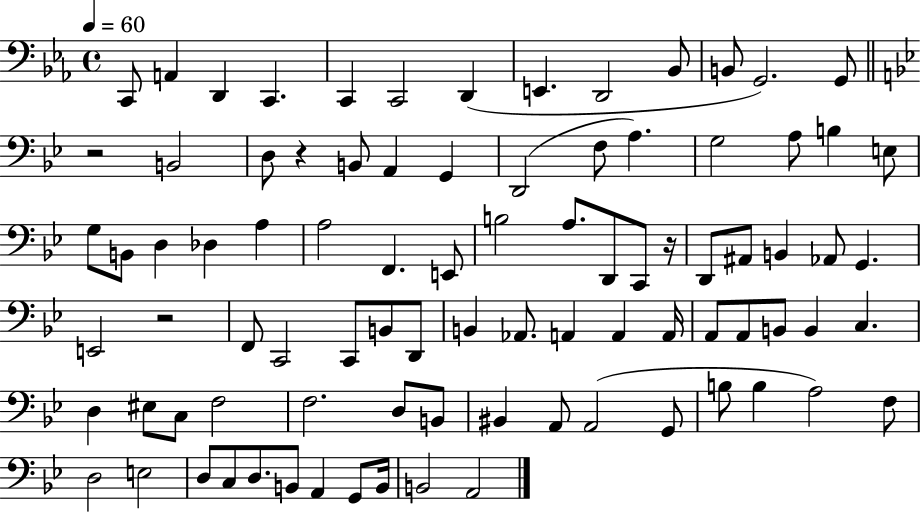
{
  \clef bass
  \time 4/4
  \defaultTimeSignature
  \key ees \major
  \tempo 4 = 60
  c,8 a,4 d,4 c,4. | c,4 c,2 d,4( | e,4. d,2 bes,8 | b,8 g,2.) g,8 | \break \bar "||" \break \key bes \major r2 b,2 | d8 r4 b,8 a,4 g,4 | d,2( f8 a4.) | g2 a8 b4 e8 | \break g8 b,8 d4 des4 a4 | a2 f,4. e,8 | b2 a8. d,8 c,8 r16 | d,8 ais,8 b,4 aes,8 g,4. | \break e,2 r2 | f,8 c,2 c,8 b,8 d,8 | b,4 aes,8. a,4 a,4 a,16 | a,8 a,8 b,8 b,4 c4. | \break d4 eis8 c8 f2 | f2. d8 b,8 | bis,4 a,8 a,2( g,8 | b8 b4 a2) f8 | \break d2 e2 | d8 c8 d8. b,8 a,4 g,8 b,16 | b,2 a,2 | \bar "|."
}